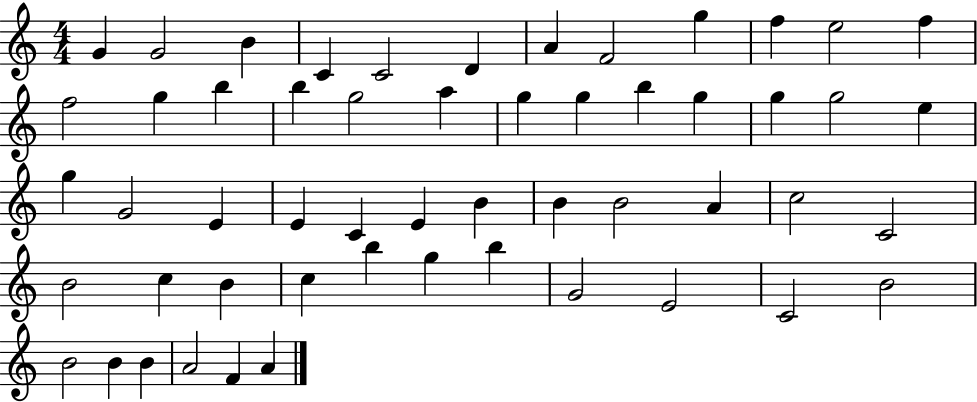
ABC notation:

X:1
T:
M:4/4
L:1/8
K:C
G2 G4 B2 | C2 C4 D2 | A2 F4 g2 | f2 e4 f2 |
f4 g2 b2 | b2 g4 a2 | g2 g2 b2 g2 | g2 g4 e2 |
g2 G4 E2 | E2 C2 E2 B2 | B2 B4 A2 | c4 C4 |
B4 c2 B2 | c2 b2 g2 b2 | G4 E4 | C4 B4 |
B4 B2 B2 | A4 F2 A2 |]